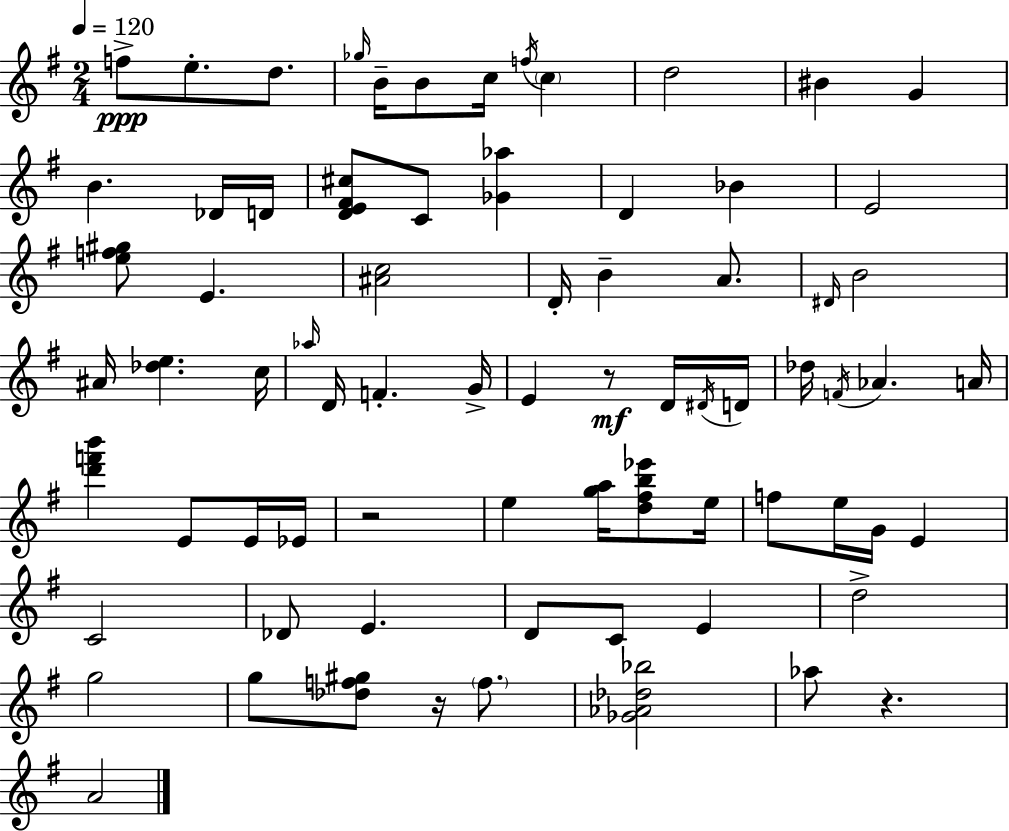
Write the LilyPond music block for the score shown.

{
  \clef treble
  \numericTimeSignature
  \time 2/4
  \key e \minor
  \tempo 4 = 120
  f''8->\ppp e''8.-. d''8. | \grace { ges''16 } b'16-- b'8 c''16 \acciaccatura { f''16 } \parenthesize c''4 | d''2 | bis'4 g'4 | \break b'4. des'16 d'16 | <d' e' fis' cis''>8 c'8 <ges' aes''>4 | d'4 bes'4 | e'2 | \break <e'' f'' gis''>8 e'4. | <ais' c''>2 | d'16-. b'4-- a'8. | \grace { dis'16 } b'2 | \break ais'16 <des'' e''>4. c''16 | \grace { aes''16 } d'16 f'4.-. g'16-> | e'4 r8\mf d'16 \acciaccatura { dis'16 } d'16 | des''16 \acciaccatura { f'16 } aes'4. a'16 | \break <d''' f''' b'''>4 e'8 e'16 ees'16 | r2 | e''4 <g'' a''>16 <d'' fis'' b'' ees'''>8 e''16 | f''8 e''16 g'16 e'4 | \break c'2 | des'8 e'4. | d'8 c'8 e'4 | d''2-> | \break g''2 | g''8 <des'' f'' gis''>8 r16 \parenthesize f''8. | <ges' aes' des'' bes''>2 | aes''8 r4. | \break a'2 | \bar "|."
}